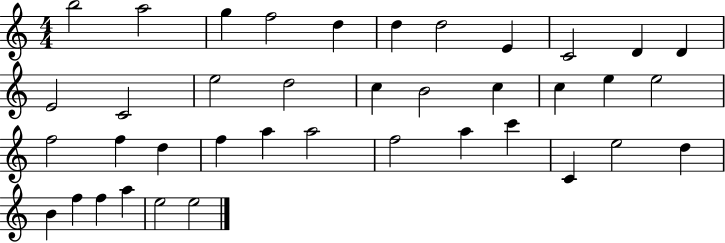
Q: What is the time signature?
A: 4/4